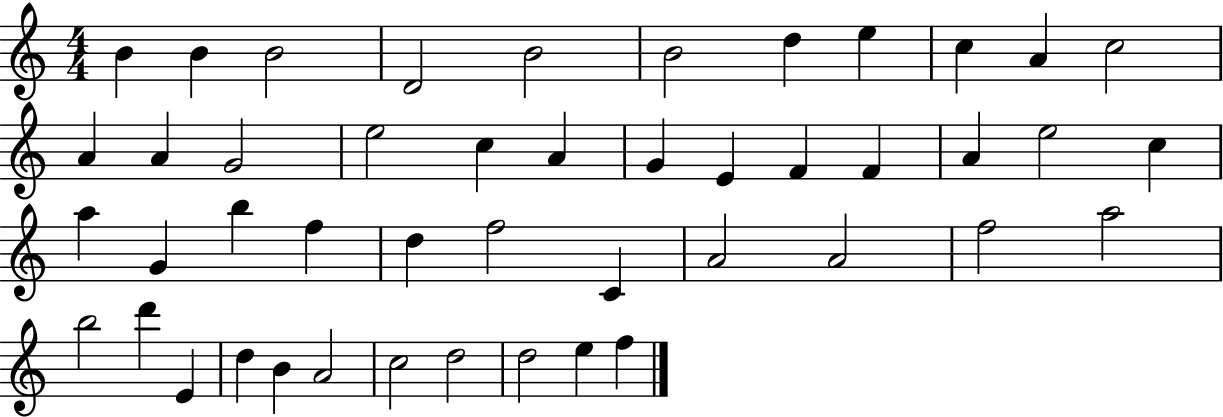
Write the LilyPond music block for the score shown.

{
  \clef treble
  \numericTimeSignature
  \time 4/4
  \key c \major
  b'4 b'4 b'2 | d'2 b'2 | b'2 d''4 e''4 | c''4 a'4 c''2 | \break a'4 a'4 g'2 | e''2 c''4 a'4 | g'4 e'4 f'4 f'4 | a'4 e''2 c''4 | \break a''4 g'4 b''4 f''4 | d''4 f''2 c'4 | a'2 a'2 | f''2 a''2 | \break b''2 d'''4 e'4 | d''4 b'4 a'2 | c''2 d''2 | d''2 e''4 f''4 | \break \bar "|."
}